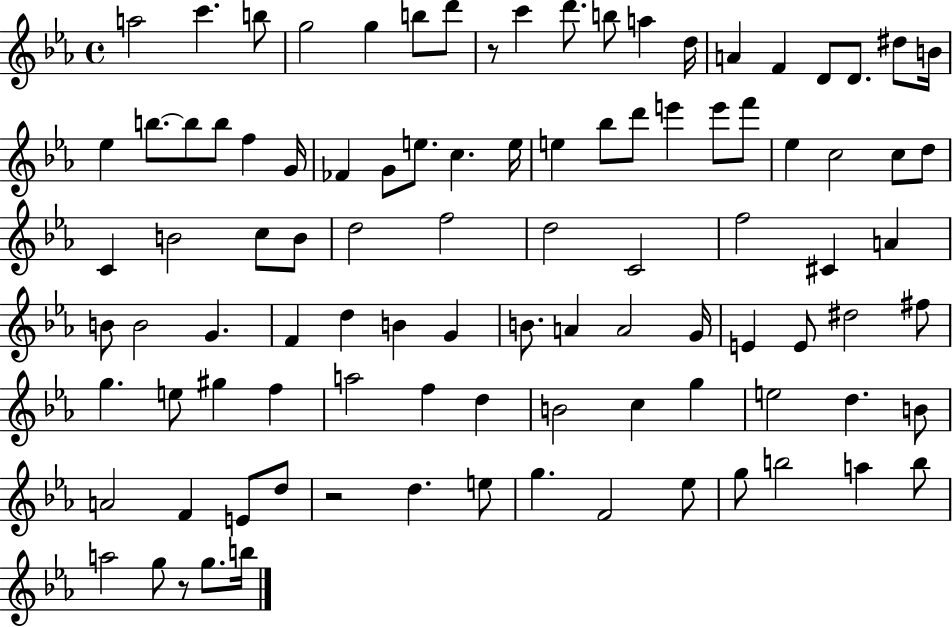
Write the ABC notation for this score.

X:1
T:
M:C
L:1/8
K:Eb
=a4 c'3 =b | g4 g2 =b d' | z c'2 d'3/2 =b =a2 d/2 | =A2 F2 D D3/2 ^d =B/2 |
e2 =b3/2- =b =b f2 G/2 | _F2 G =e3/2 c3 =e/2 | =e2 b d' =e'2 =e' f' | e2 c4 c d |
C2 =B4 c =B | d4 f4 | d4 C4 | f4 ^C2 =A2 |
=B =B4 G3 | F2 d2 =B2 G2 | =B3/2 =A2 =A4 G/2 | =E2 =E ^d4 ^f |
g3 =e ^g2 f2 | =a4 f2 d2 | =B4 c2 g2 | =e4 d3 =B |
=A4 F2 =E d | z4 d3 =e | g3 F4 e | g =b4 =a2 =b |
=a4 g z g3/2 =b/2 |]